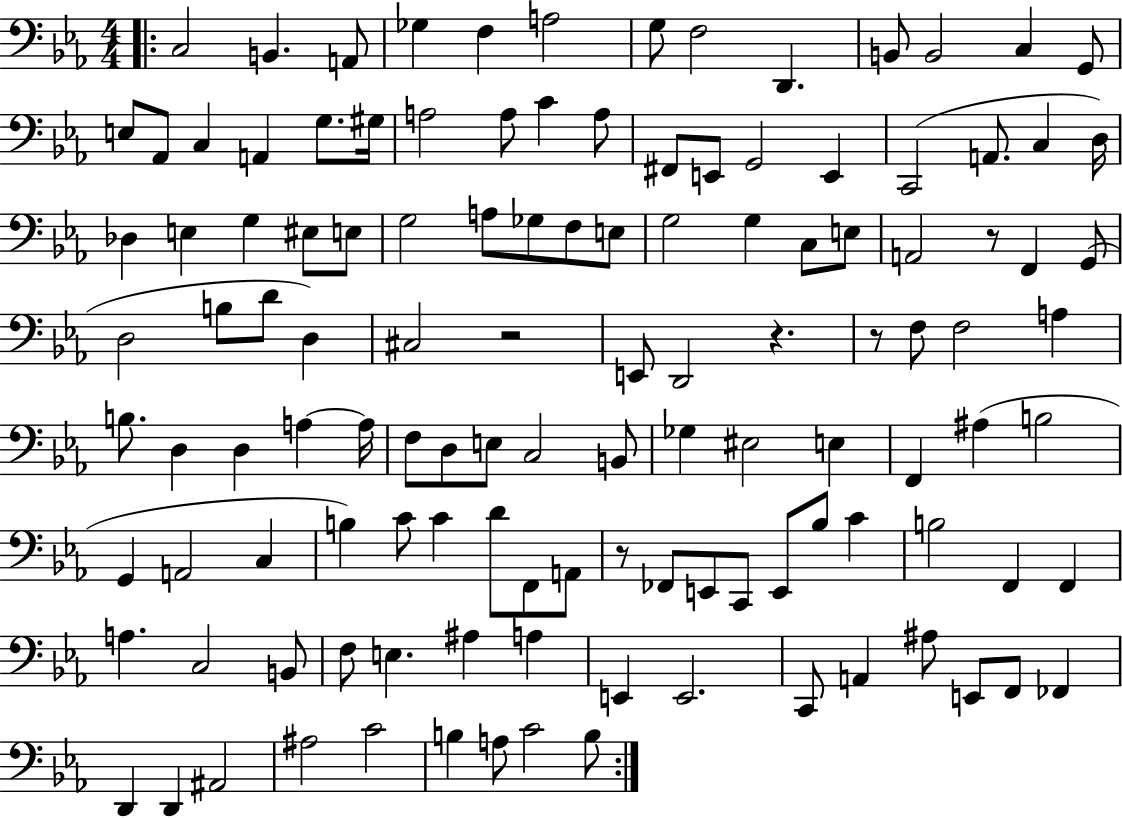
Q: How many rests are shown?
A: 5